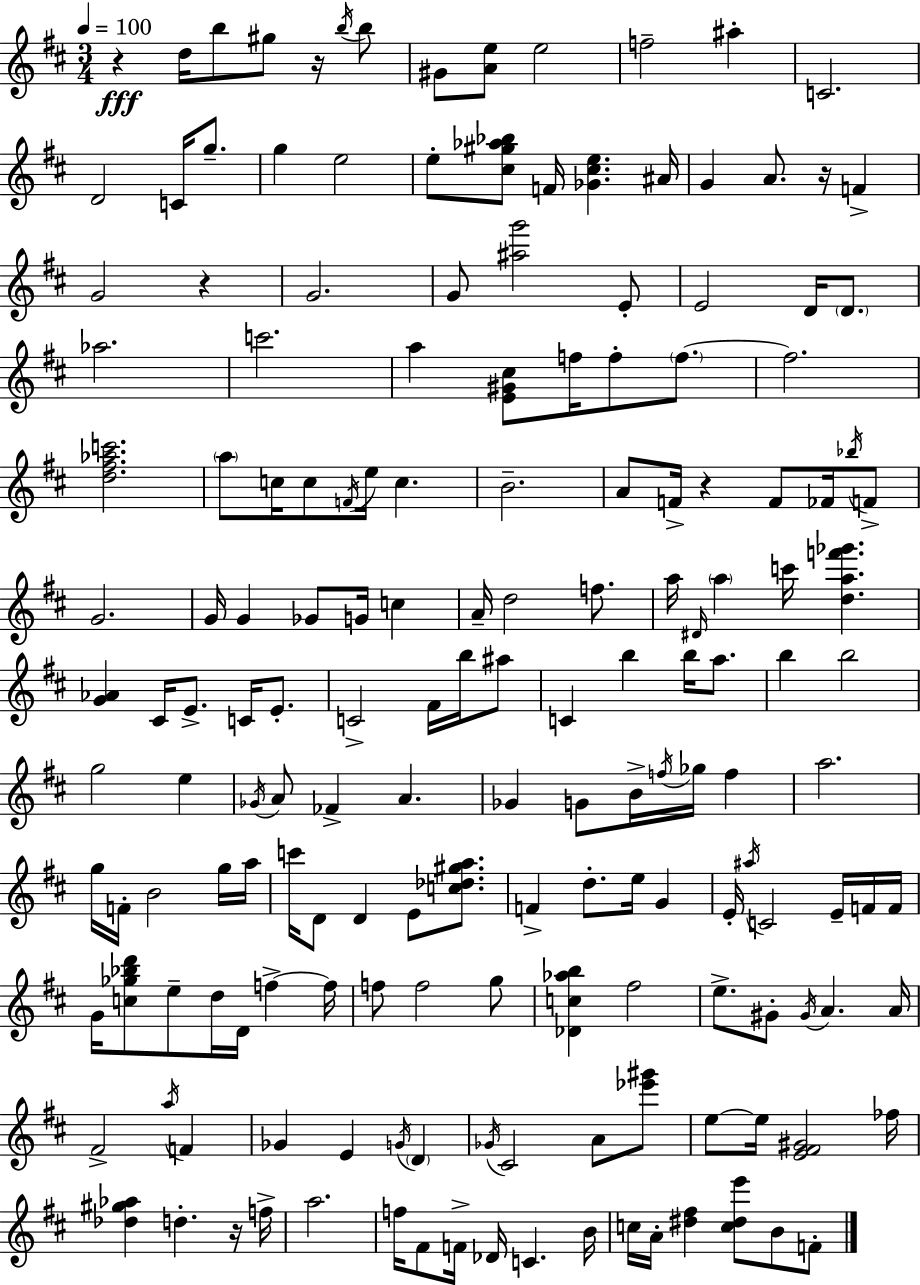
R/q D5/s B5/e G#5/e R/s {B5/s} B5/e G#4/e [A4,E5]/e E5/h F5/h A#5/q C4/h. D4/h C4/s G5/e. G5/q E5/h E5/e [C#5,G#5,Ab5,Bb5]/e F4/s [Gb4,C#5,E5]/q. A#4/s G4/q A4/e. R/s F4/q G4/h R/q G4/h. G4/e [A#5,G6]/h E4/e E4/h D4/s D4/e. Ab5/h. C6/h. A5/q [E4,G#4,C#5]/e F5/s F5/e F5/e. F5/h. [D5,F#5,Ab5,C6]/h. A5/e C5/s C5/e {F4/s} E5/s C5/q. B4/h. A4/e F4/s R/q F4/e Fb4/s {Bb5/s} F4/e G4/h. G4/s G4/q Gb4/e G4/s C5/q A4/s D5/h F5/e. A5/s {D#4/s} A5/q C6/s [D5,A5,F6,Gb6]/q. [G4,Ab4]/q C#4/s E4/e. C4/s E4/e. C4/h F#4/s B5/s A#5/e C4/q B5/q B5/s A5/e. B5/q B5/h G5/h E5/q {Gb4/s} A4/e Fb4/q A4/q. Gb4/q G4/e B4/s {F5/s} Gb5/s F5/q A5/h. G5/s F4/s B4/h G5/s A5/s C6/s D4/e D4/q E4/e [C5,Db5,G#5,A5]/e. F4/q D5/e. E5/s G4/q E4/s {A#5/s} C4/h E4/s F4/s F4/s G4/s [C5,Gb5,Bb5,D6]/e E5/e D5/s D4/s F5/q F5/s F5/e F5/h G5/e [Db4,C5,Ab5,B5]/q F#5/h E5/e. G#4/e {G#4/s} A4/q. A4/s F#4/h {A5/s} F4/q Gb4/q E4/q {G4/s} D4/q {Gb4/s} C#4/h A4/e [Eb6,G#6]/e E5/e E5/s [E4,F#4,G#4]/h Fb5/s [Db5,G#5,Ab5]/q D5/q. R/s F5/s A5/h. F5/s F#4/e F4/s Db4/s C4/q. B4/s C5/s A4/s [D#5,F#5]/q [C5,D#5,E6]/e B4/e F4/e